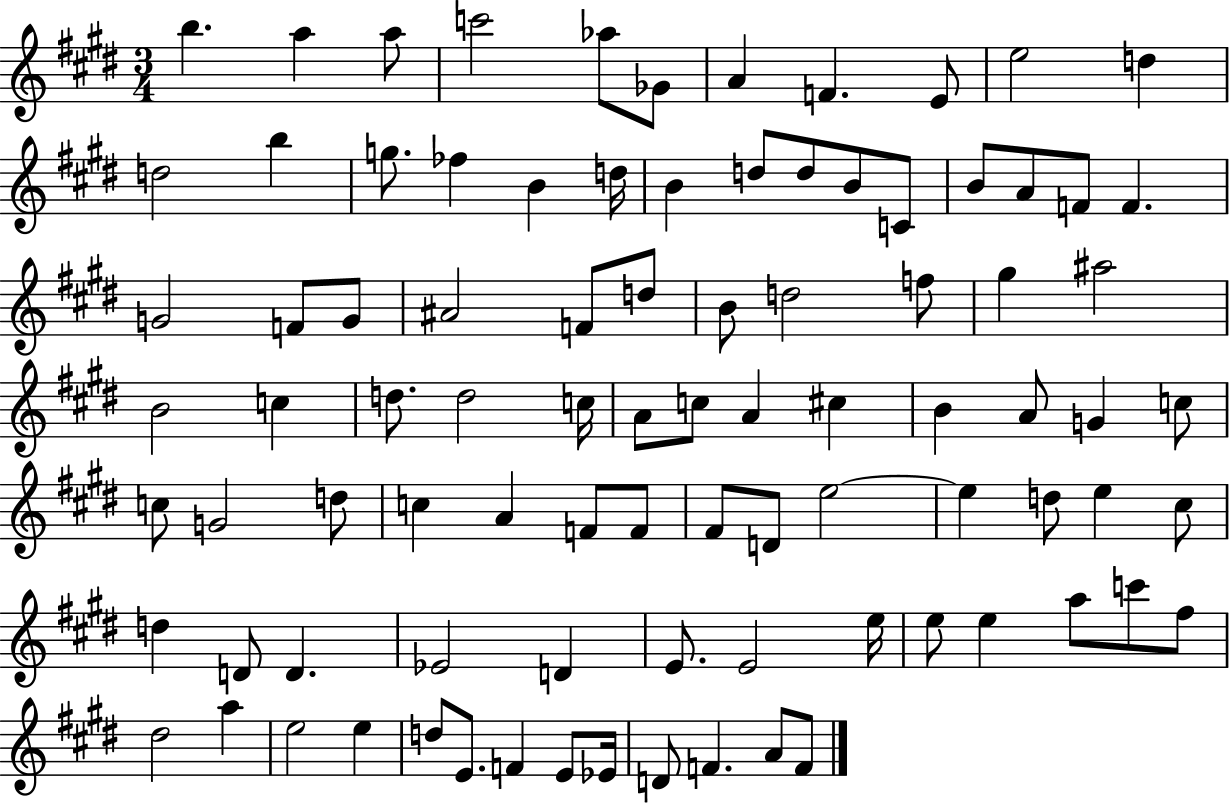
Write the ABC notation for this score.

X:1
T:
M:3/4
L:1/8
K:E
b3 a2 a | =c'4 _a _G | A2 =F3 E | e4 =d2 |
=d4 b2 | =g3/2 _f2 B2 =d/2 | B2 =d =d B =C | B A =F =F3 |
=G4 =F =G | ^A4 =F =d | B =d4 =f | g2 ^a4 |
B4 =c2 | =d3/2 =d4 =c/2 | A =c A2 ^c2 | B2 A =G2 =c |
=c =G4 =d | =c2 A2 =F =F | F =D e4- | e2 =d e2 c |
=d2 =D =D3 | _E4 =D2 | E3/2 E4 e/2 | e e2 a =c' f |
d4 a2 | e4 e2 | =d E3/2 =F2 E _E/2 | =D =F3 A =F |]